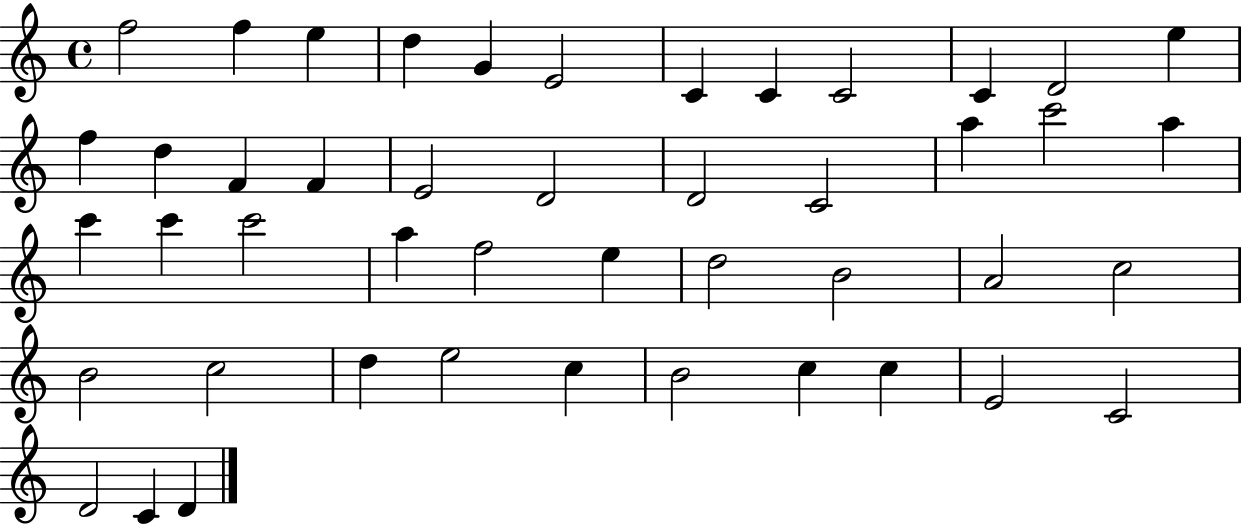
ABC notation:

X:1
T:
M:C
L:1/8
K:C
f4 f2 e2 | d2 G2 E4 | C2 C2 C4 | C2 D4 e2 |
f2 d2 F2 F2 | E4 D4 | D4 C4 | a2 c'4 a2 |
c'2 c'2 c'4 | a2 f4 e2 | d4 B4 | A4 c4 |
B4 c4 | d2 e4 c2 | B4 c2 c2 | E4 C4 |
D4 C2 D2 |]